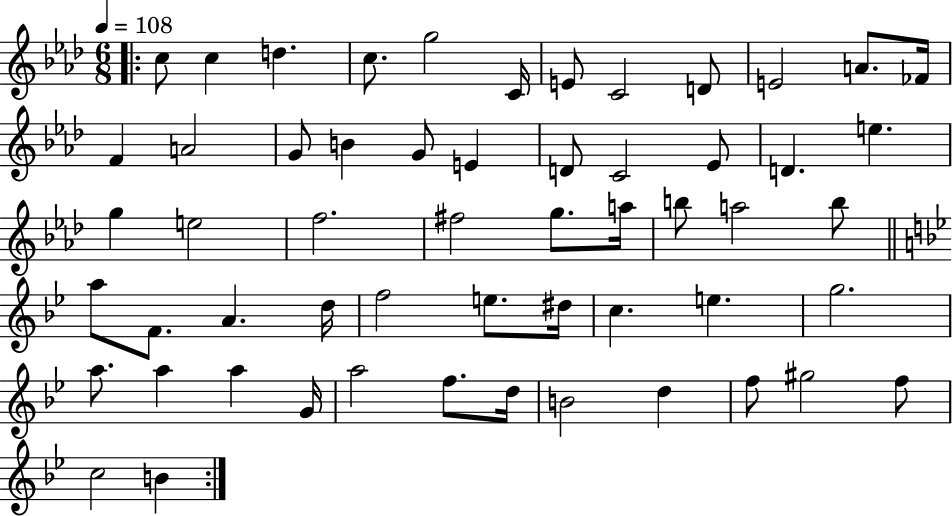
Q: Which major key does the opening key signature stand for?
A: Ab major